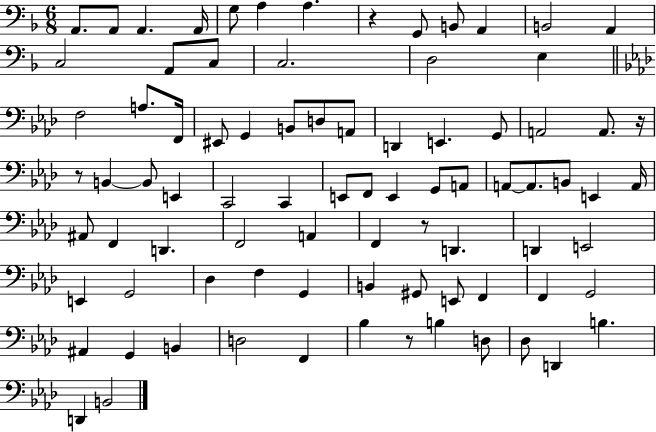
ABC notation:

X:1
T:
M:6/8
L:1/8
K:F clef=bass
A,,3/2 A,, A,,3 A,,/2 | G, A,2 A,3 | z2 G,, =B,, A,,2 | =B,,4 A,,2 |
C,4 A,, C, | C,6 | D,4 E,2 ||
K:Fm clef=bass
F,4 =A,3/2 F,,/2 | ^E,, G,,2 =B,, =D, =A,, | =D,,2 =E,,3 G,, | =A,,4 =A,,3/2 z/2 |
z =B,,2- =B,, =E,,2 | C,,4 C,,2 | =E,, F,, =E,,2 G,, =A,, | =A,,- =A,,3/2 =B,, =E,,2 =A,,/2 |
^A,, F,,2 =D,,3 | F,,4 =A,,2 | F,,2 z =D,,3 | =D,,2 =E,,4 |
=E,,2 G,,4 | D,2 F,2 G,,2 | =B,,2 ^G,, =E,, F,,2 | F,,2 G,,4 |
^A,,2 G,,2 =B,,2 | =D,4 F,,2 | B,2 z =B,2 =D, | D, =D,,2 =B,3 |
=D,,2 =B,,4 |]